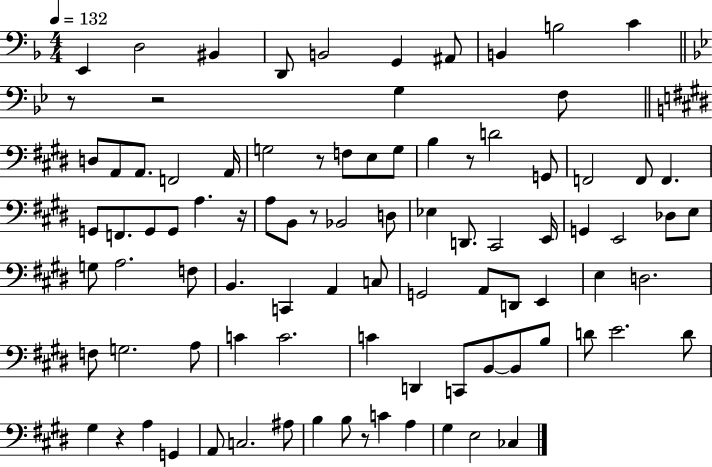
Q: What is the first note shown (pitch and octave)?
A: E2